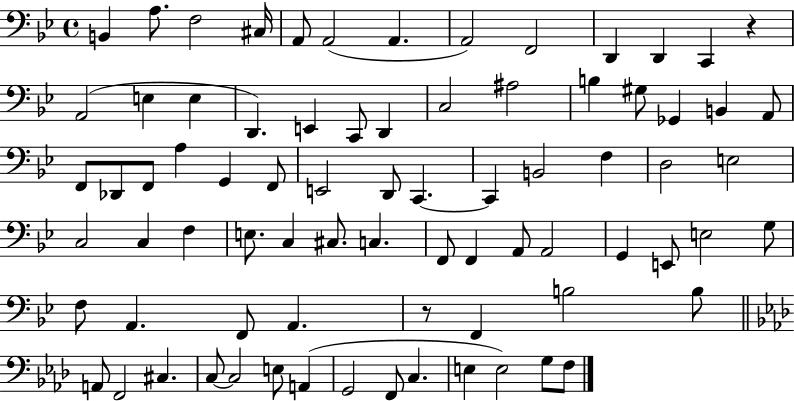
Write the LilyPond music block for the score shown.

{
  \clef bass
  \time 4/4
  \defaultTimeSignature
  \key bes \major
  b,4 a8. f2 cis16 | a,8 a,2( a,4. | a,2) f,2 | d,4 d,4 c,4 r4 | \break a,2( e4 e4 | d,4.) e,4 c,8 d,4 | c2 ais2 | b4 gis8 ges,4 b,4 a,8 | \break f,8 des,8 f,8 a4 g,4 f,8 | e,2 d,8 c,4.~ | c,4 b,2 f4 | d2 e2 | \break c2 c4 f4 | e8. c4 cis8. c4. | f,8 f,4 a,8 a,2 | g,4 e,8 e2 g8 | \break f8 a,4. f,8 a,4. | r8 f,4 b2 b8 | \bar "||" \break \key aes \major a,8 f,2 cis4. | c8~ c2 e8 a,4( | g,2 f,8 c4. | e4 e2) g8 f8 | \break \bar "|."
}